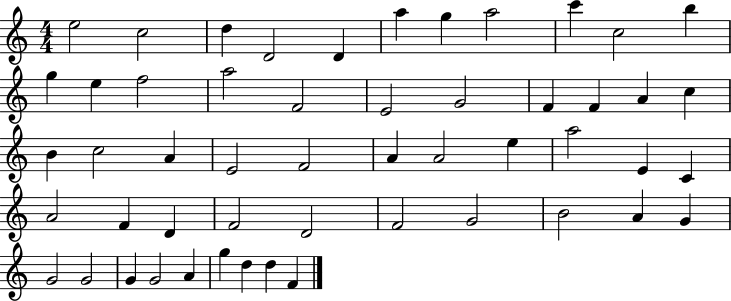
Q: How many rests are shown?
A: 0